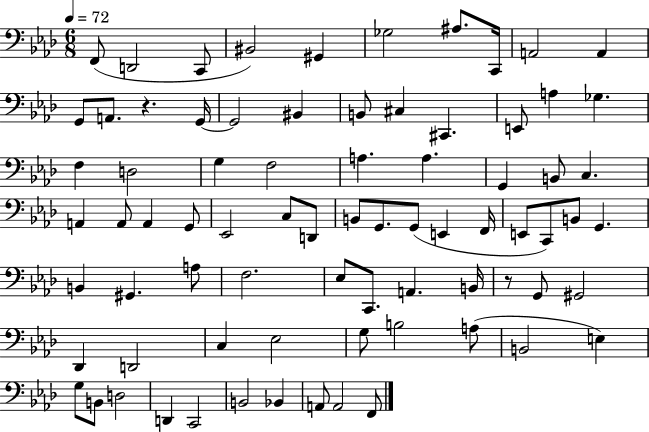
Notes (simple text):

F2/e D2/h C2/e B#2/h G#2/q Gb3/h A#3/e. C2/s A2/h A2/q G2/e A2/e. R/q. G2/s G2/h B#2/q B2/e C#3/q C#2/q. E2/e A3/q Gb3/q. F3/q D3/h G3/q F3/h A3/q. A3/q. G2/q B2/e C3/q. A2/q A2/e A2/q G2/e Eb2/h C3/e D2/e B2/e G2/e. G2/e E2/q F2/s E2/e C2/e B2/e G2/q. B2/q G#2/q. A3/e F3/h. Eb3/e C2/e. A2/q. B2/s R/e G2/e G#2/h Db2/q D2/h C3/q Eb3/h G3/e B3/h A3/e B2/h E3/q G3/e B2/e D3/h D2/q C2/h B2/h Bb2/q A2/e A2/h F2/e